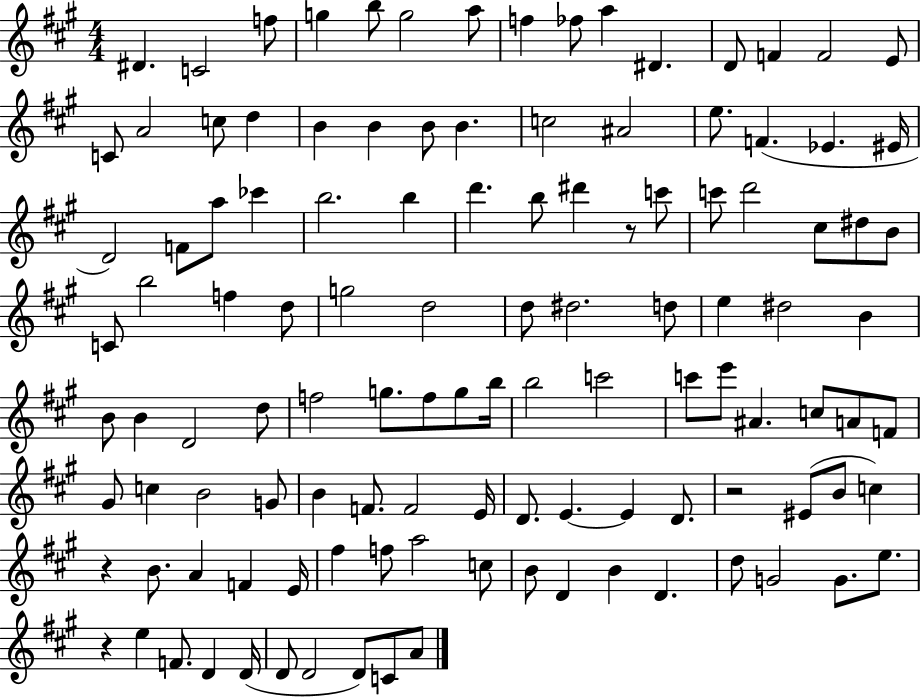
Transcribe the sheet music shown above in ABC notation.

X:1
T:
M:4/4
L:1/8
K:A
^D3 =C4 =f | =g2 b =g4 a | =f2 _f a2 ^D3 | D =F2 =F4 E |
=C A4 =c d2 | B2 B2 B B3 | =c4 ^A4 | e3/2 (=F3 _E3 ^E/2 |
D4) =F a _c'2 | b6 b2 | d'3 b ^d'2 z =c' | =c' d'4 ^c ^d B |
=C b4 =f2 d | =g4 d4 | d ^d6 =d | e2 ^d4 B2 |
B B2 D4 d | =f4 =g3/2 =f =g b/2 | b4 =c'4 | =c' e' ^A3 =c =A =F |
G =c2 B4 =G | B2 =F3/2 =F4 E/2 | D3/2 E3- E2 D3/2 | z4 (^E B =c2) |
z2 B3/2 A2 =F2 E/2 | f2 =f a4 =c | B D2 B2 D3 | d =G4 =G3/2 e3/2 |
z2 e2 =F3/2 D2 (D/2 | D D4 D) =C A |]